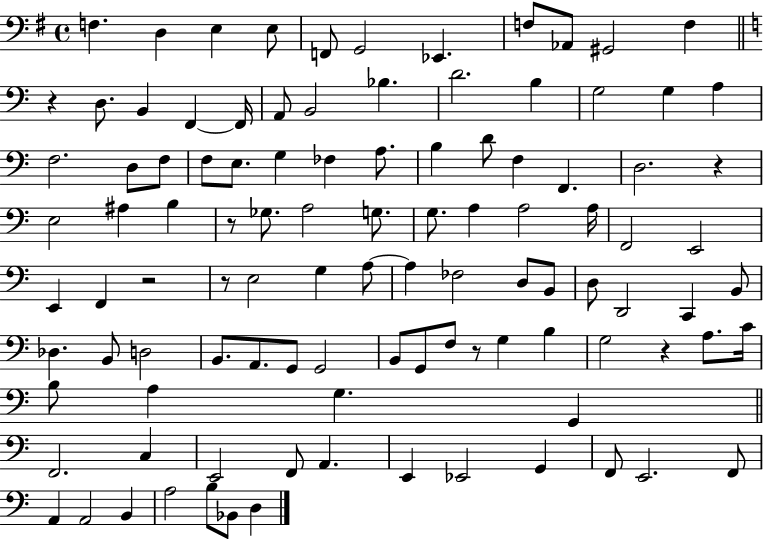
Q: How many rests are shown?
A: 7